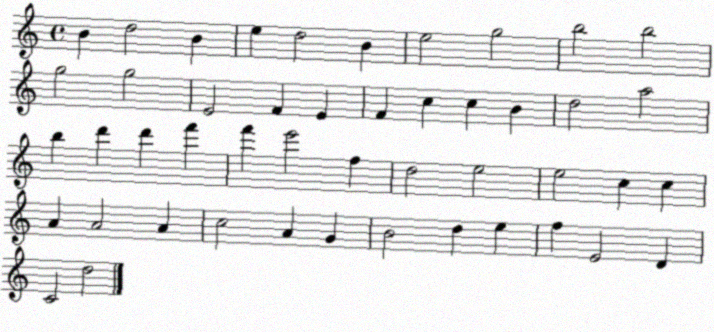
X:1
T:
M:C
L:1/8
K:C
B2 d4 B2 | e2 d4 B2 | e4 g4 | b4 b4 |
g4 g4 | E4 F2 E2 | F2 c2 c2 B2 | d4 a4 |
b2 d'2 d'2 f'2 | f'2 e'4 f2 | d4 e4 | e4 c2 c2 |
A2 A4 A2 | c4 A2 G2 | B4 d2 e2 | f2 E4 D2 |
C4 d4 |]